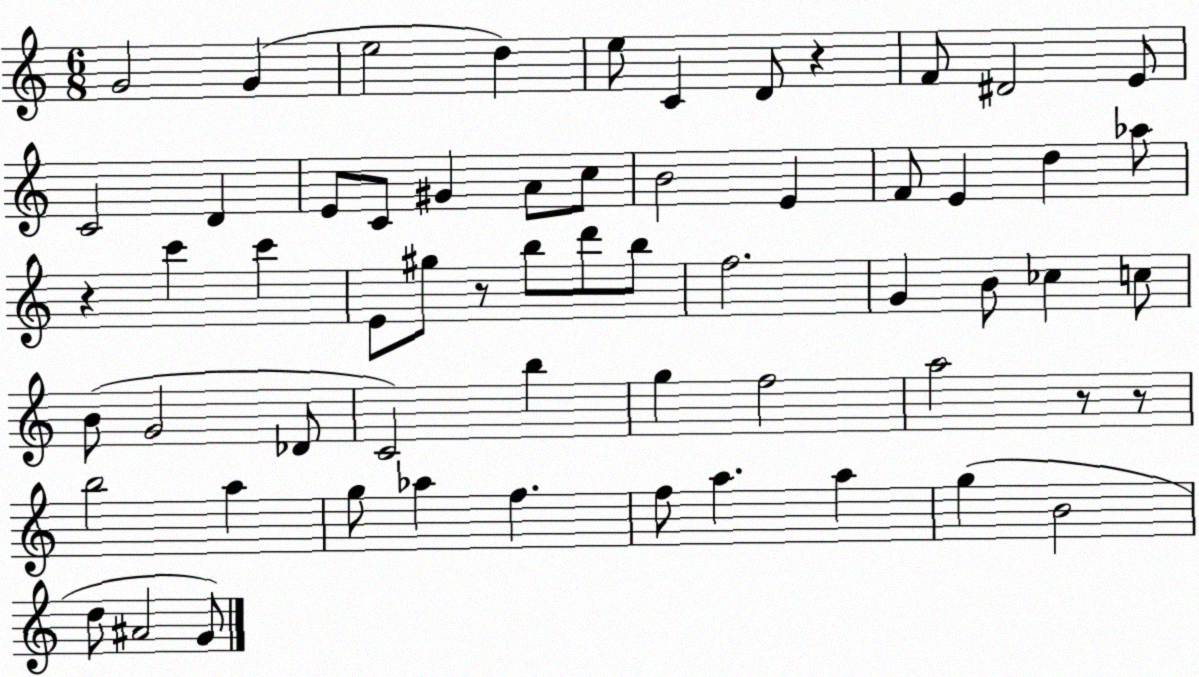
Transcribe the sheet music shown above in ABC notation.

X:1
T:
M:6/8
L:1/8
K:C
G4 (G2 | e4 d2) | e C2 D z2 | F ^D4 E |
C4 D2 | E C ^G2 A c | B4 E2 | F E2 d2 _a |
z2 c'2 c'2 | E ^g z b d' b | f6 | G2 B _c2 =c |
(B G4 _D | C4) b2 | g2 f4 | a4 z z |
b4 a2 | g _a2 f3 | f a3 a2 | (g2 B4 |
d ^A4 G) |]